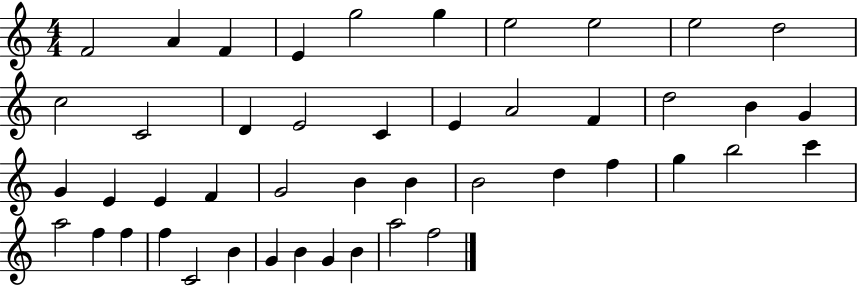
{
  \clef treble
  \numericTimeSignature
  \time 4/4
  \key c \major
  f'2 a'4 f'4 | e'4 g''2 g''4 | e''2 e''2 | e''2 d''2 | \break c''2 c'2 | d'4 e'2 c'4 | e'4 a'2 f'4 | d''2 b'4 g'4 | \break g'4 e'4 e'4 f'4 | g'2 b'4 b'4 | b'2 d''4 f''4 | g''4 b''2 c'''4 | \break a''2 f''4 f''4 | f''4 c'2 b'4 | g'4 b'4 g'4 b'4 | a''2 f''2 | \break \bar "|."
}